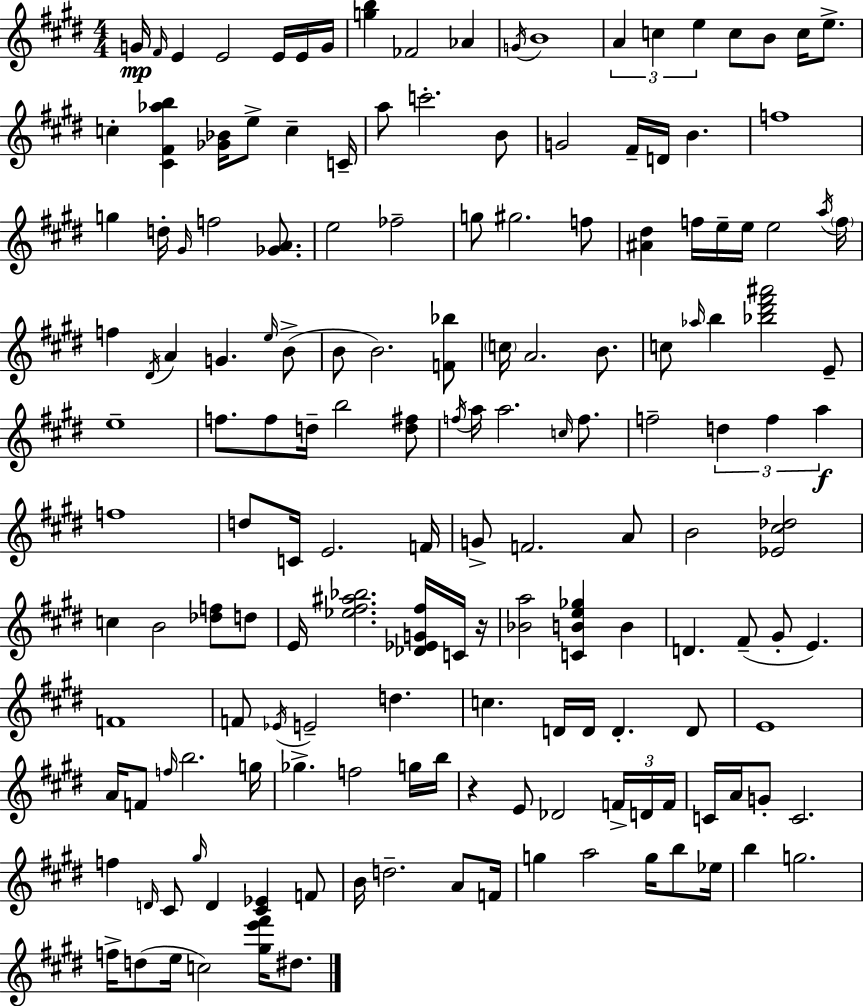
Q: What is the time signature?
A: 4/4